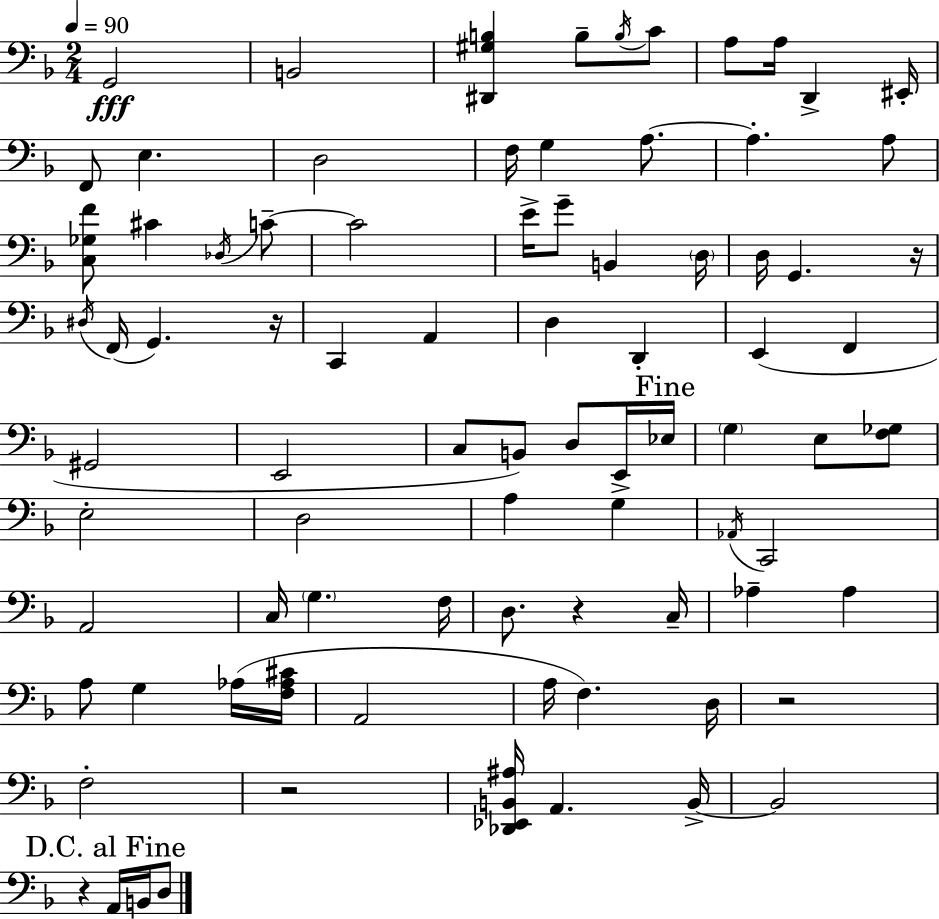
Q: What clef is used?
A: bass